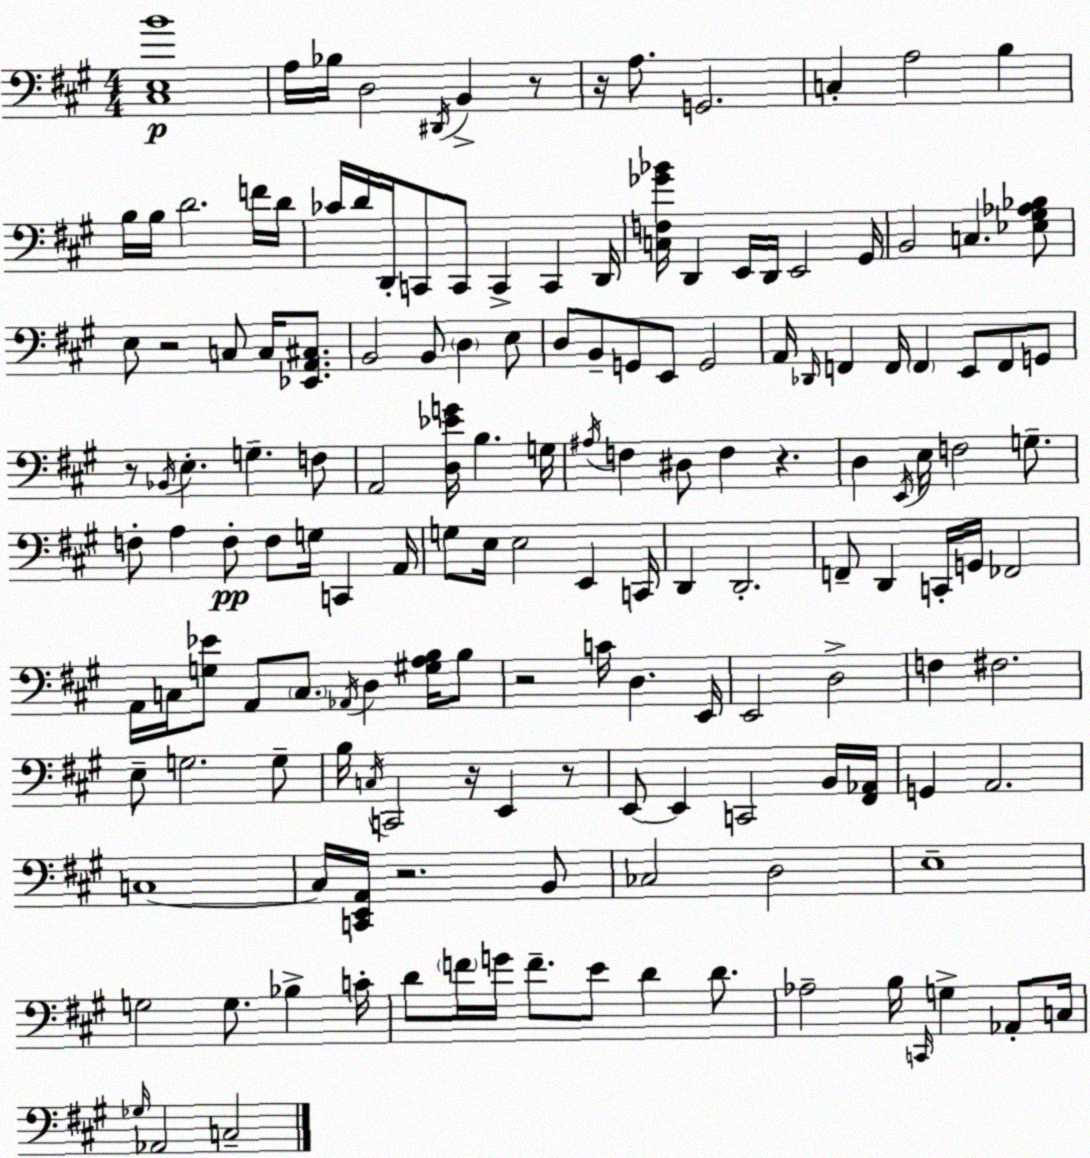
X:1
T:
M:4/4
L:1/8
K:A clef=bass
!p![C,E,B]8 | A,/2 _B,/2 D,4 {/^D,,/2} !accent!=B,,2 z | z/2 A,3/2 =G,,6 | .=C,2 A,4 B,2 |
B,/2 B,/2 D6 =F/2 D/2 | _C/2 D/2 .D,,/2 =C,, =C,, !accent!=C,,2 =C,,2 D,,/2 | [=C,=F,_G_B]/2 D,,2 E,,/2 D,,/2 E,,4 ^G,,/2 | B,,4 =C,3 [_E,G,_A,_B,] |
E, z4 =C, =C,/2 [_E,,A,,^C,]3/2 | B,,4 B,, D,2 E, | D, !tenuto!B,, =G,, E,, =G,,4 | A,,/2 {_D,,/2} =F,,2 =F,,/2 =F,,2 E,, =F,, =G,, |
z {/_B,,/2} .E,3 !tenuto!=G,3 =F, | A,,4 [D,_E=G]/2 B,3 =G,/2 | {/^A,/2} =F,2 ^D, =F,2 z3 | D,2 {/E,,/2} E,/2 =F,4 !tenuto!=G,3/2 |
.=F, A,2 !pp!.=F, =F, =G,/2 =C,,2 A,,/2 | =G, E,/2 E,4 E,,2 =C,,/2 | D,,2 .D,,6 | !tenuto!=F,, D,,2 .=C,,/2 =G,,/2 _F,,4 |
A,,/2 =C,/2 [=G,_E] A,, =C,3/2 {/_A,,/2} D,2 [^G,=A,B,]/2 B, | z4 =C/2 D,3 E,,/2 | E,,4 !accent!D,4 | =F,2 ^F,6 |
!tenuto!E, =G,6 !tenuto!=G, | B,/2 {/=C,/2} =C,,4 z/2 E,,2 z | E,,- E,,2 =C,,4 B,,/2 [F,,_A,,]/2 | =G,,2 A,,6 |
=C,8- | =C,/2 [=C,,E,,A,,]/2 z6 B,, | _C,4 D,4 | !tenuto!E,8 |
=G,4 =G,3/2 !accent!_B,2 .=C/2 | D =F/2 =G/2 !tenuto!=F3/2 E D2 D3/2 | !tenuto!_A,4 B,/2 {=C,,/2} !accent!=G,2 ._A,, =C,/2 | {_G,/2} _A,,4 !tenuto!=C,4 |]